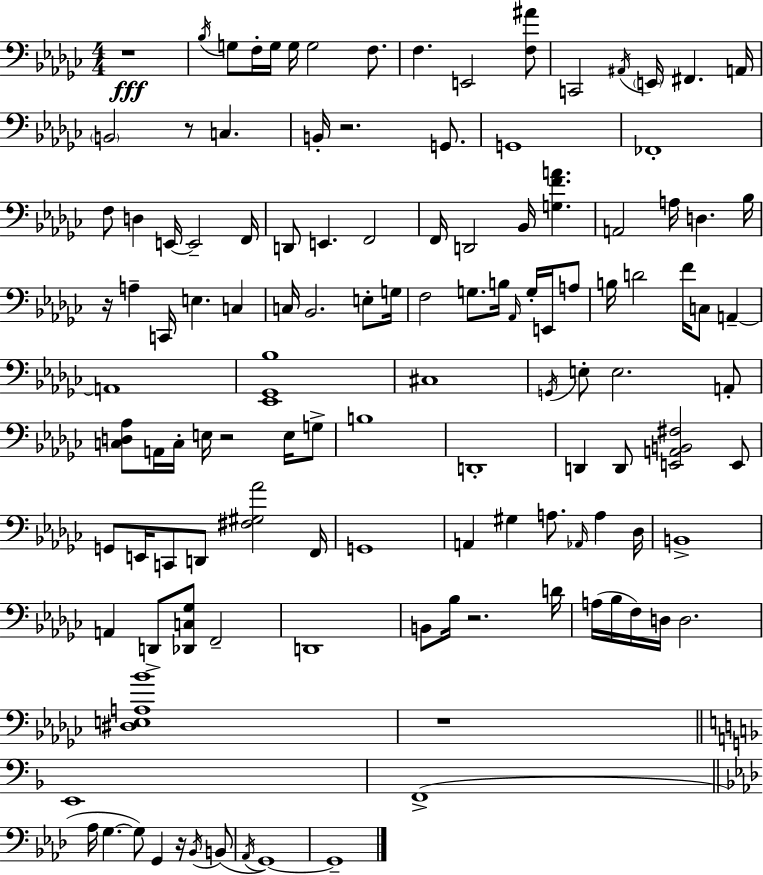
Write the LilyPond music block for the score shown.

{
  \clef bass
  \numericTimeSignature
  \time 4/4
  \key ees \minor
  r1\fff | \acciaccatura { bes16 } g8 f16-. g16 g16 g2 f8. | f4. e,2 <f ais'>8 | c,2 \acciaccatura { ais,16 } \parenthesize e,16 fis,4. a,16 | \break \parenthesize b,2 r8 c4. | b,16-. r2. g,8. | g,1 | fes,1-. | \break f8 d4 e,16~ e,2-- f,16 | d,8 e,4. f,2 | f,16 d,2 bes,16 <g f' a'>4. | a,2 a16 d4. bes16 | \break r16 a4-- c,16 e4. c4 | c16 bes,2. e8-. g16 | f2 g8. b16 \grace { aes,16 } g16-. e,16 a8 | b16 d'2 f'16 c8 a,4--~ | \break a,1 | <ees, ges, bes>1 | cis1 | \acciaccatura { g,16 } e8-. e2. a,8-. | \break <c d aes>8 a,16 c16-. e16 r2 e16 g8-> | b1 | d,1-. | d,4 d,8 <e, a, b, fis>2 e,8 | \break g,8 e,16 c,8 d,8 <fis gis aes'>2 f,16 | g,1 | a,4 gis4 a8. \grace { aes,16 } a4 des16 | b,1-> | \break a,4 d,8-> <des, c ges>8 f,2-- | d,1 | b,8 bes16 r2. d'16 | a16( bes16 f16) d16 d2. | \break <dis e a bes'>1 | r1 | \bar "||" \break \key f \major e,1 | f,1->( | \bar "||" \break \key aes \major aes16 g4.~ g8) g,4 r16 \acciaccatura { bes,16 }( b,8 | \acciaccatura { aes,16 } g,1~) | g,1-- | \bar "|."
}